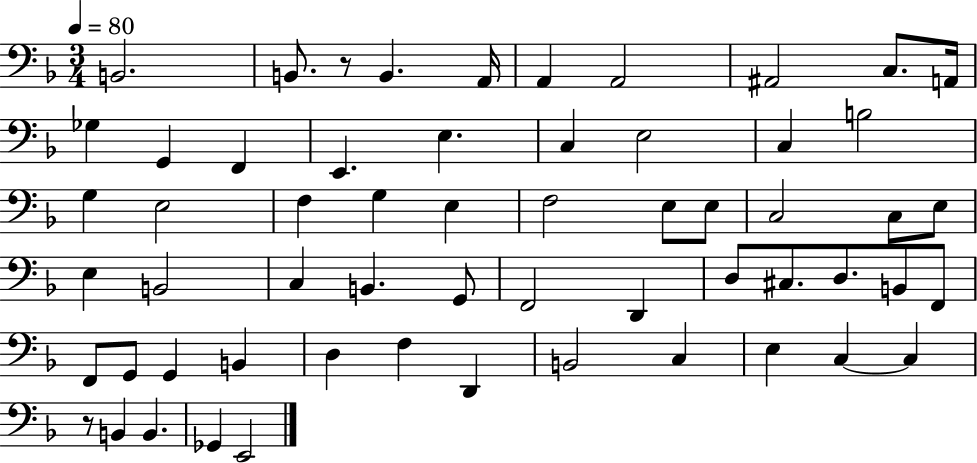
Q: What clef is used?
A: bass